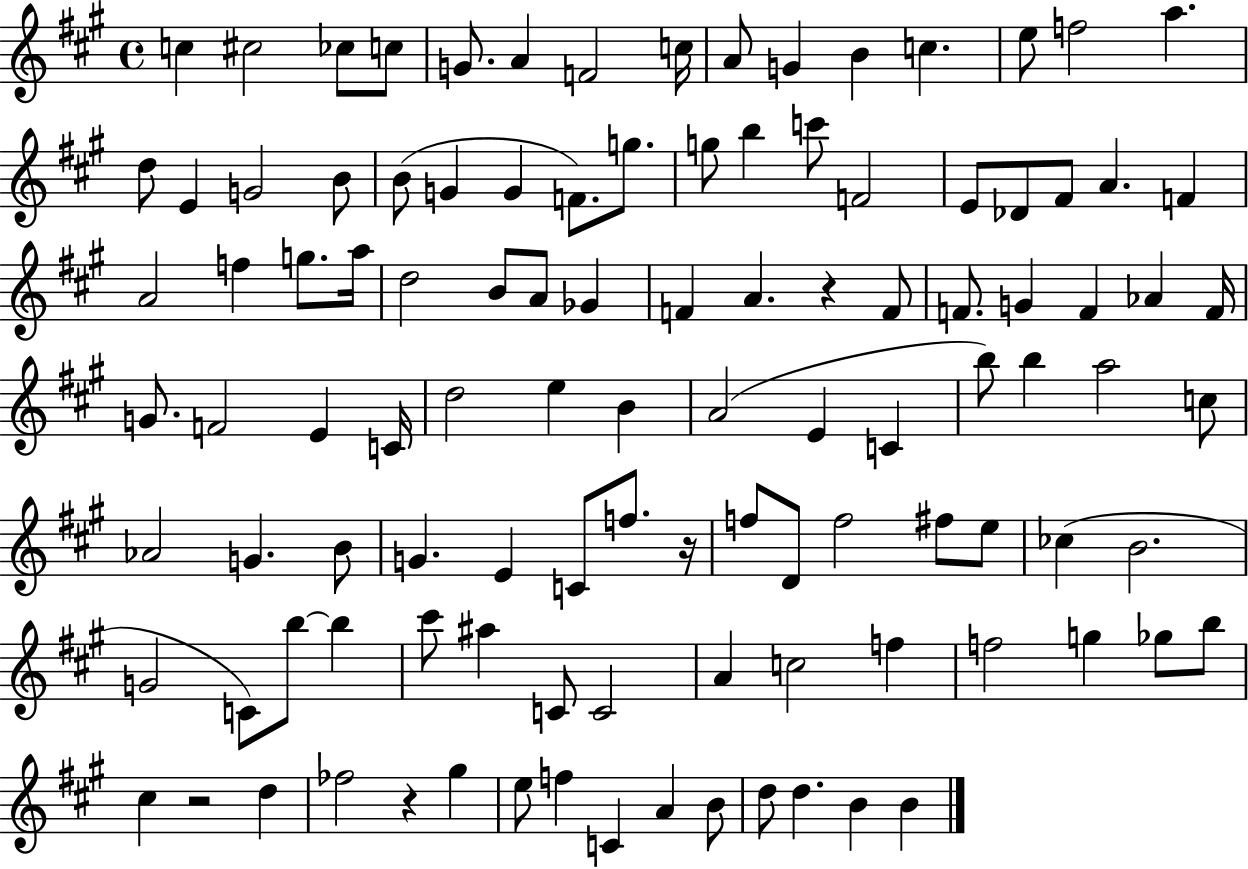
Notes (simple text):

C5/q C#5/h Cb5/e C5/e G4/e. A4/q F4/h C5/s A4/e G4/q B4/q C5/q. E5/e F5/h A5/q. D5/e E4/q G4/h B4/e B4/e G4/q G4/q F4/e. G5/e. G5/e B5/q C6/e F4/h E4/e Db4/e F#4/e A4/q. F4/q A4/h F5/q G5/e. A5/s D5/h B4/e A4/e Gb4/q F4/q A4/q. R/q F4/e F4/e. G4/q F4/q Ab4/q F4/s G4/e. F4/h E4/q C4/s D5/h E5/q B4/q A4/h E4/q C4/q B5/e B5/q A5/h C5/e Ab4/h G4/q. B4/e G4/q. E4/q C4/e F5/e. R/s F5/e D4/e F5/h F#5/e E5/e Cb5/q B4/h. G4/h C4/e B5/e B5/q C#6/e A#5/q C4/e C4/h A4/q C5/h F5/q F5/h G5/q Gb5/e B5/e C#5/q R/h D5/q Fb5/h R/q G#5/q E5/e F5/q C4/q A4/q B4/e D5/e D5/q. B4/q B4/q